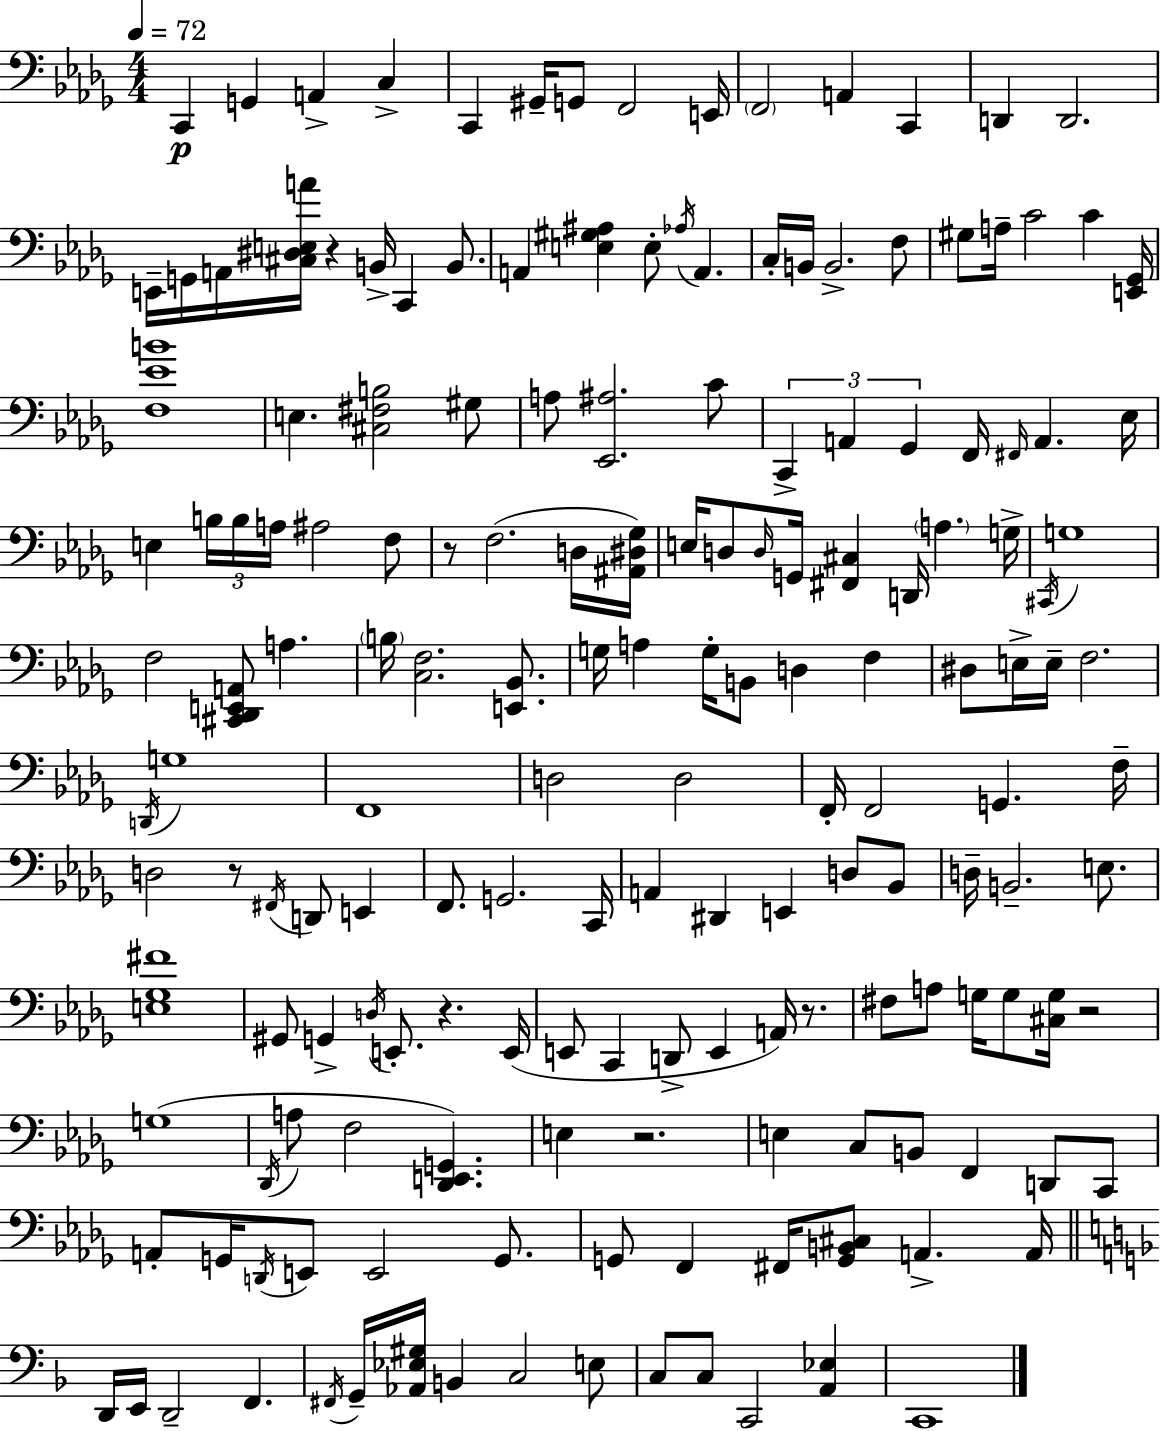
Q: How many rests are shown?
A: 7